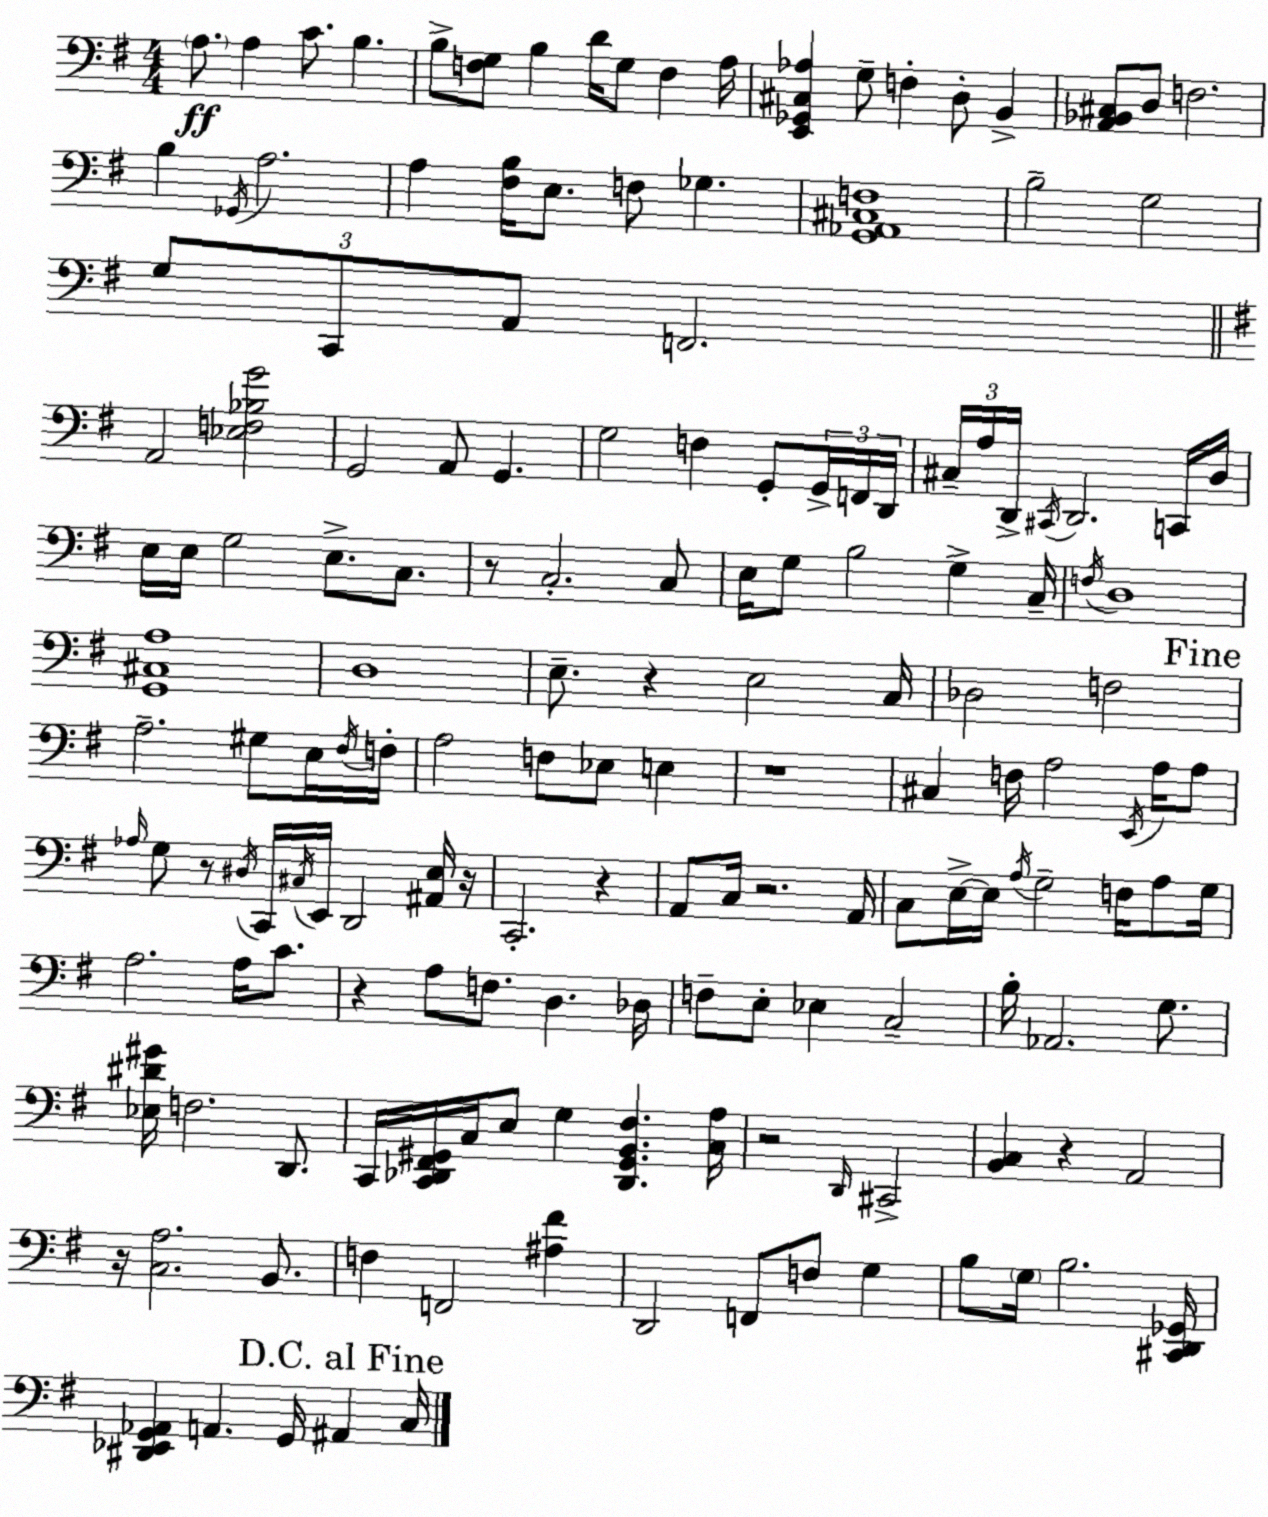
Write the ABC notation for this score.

X:1
T:
M:4/4
L:1/8
K:Em clef=bass
!ff!A,3/2 A,2 C3/2 B,3 | !accent!B, [=F,G,] B,2 D/2 G, =F,2 A,/2 | [E,,_G,,^C,_A,]2 !tenuto!=G, .=F,2 .D, !accent!B,,2 | [A,,_B,,^C,] D, =F,6 |
B,2 {/_G,,/2} A,6 | A,2 [F,B,]/2 E,3/2 =F, _G,3 | [G,,_A,,^C,=F,]8 | !tenuto!B,4 G,4 |
(3G, C,, A,, =F,,6 ||
K:Em clef=bass
A,,4 [_E,=F,_B,G]4 | G,,4 A,, G,,3 | G,4 =F,2 .G,, (3!accent!G,,/2 =F,,/2 D,,/2 | (3!tenuto!^C,/2 A,/2 !accent!D,,/2 {/^C,,/2} D,,6 =C,,/2 D,/2 |
E,/2 E,/2 G,4 !accent!E,3/2 C,3/2 | z .C,6 C, | E,/2 G, B,4 !accent!G,2 !tenuto!C,/2 | {/=F,/2} D,8 |
[G,,^C,A,]8 | D,8 | !tenuto!E,3/2 z2 E,4 C,/2 | _D,4 =F,4 "^Fine"|
!tenuto!A,6 ^G, E,/2 {/F,/2} .=F,/2 | A,4 =F, _E, =E,2 | z8 | ^C,2 =F,/2 A,4 {/E,,/2} A,/2 A, |
{_A,/2} G, z {/^D,/2} C,,/2 {/^C,/2} E,,/2 =D,,4 [^A,,E,]/2 z/2 | .C,,6 z2 | A,, C,/2 z6 A,,/2 | C, !accent!E,/2- E,/2 {/A,/2} !tenuto!G,4 =F,/2 A, G,/2 |
A,6 A,/2 C3/2 | z2 A, =F,3/2 D,3 _D,/2 | !tenuto!=F, .E, _E,2 !tenuto!C,4 | .B,/2 _A,,6 G,3/2 |
[_E,^D^G]/2 =F,6 =D,,3/2 | C,,/2 [C,,_D,,F,,^G,,]/2 C,/2 E, =G,2 [_D,,^G,,B,,F,]3 [C,A,]/2 | z4 {D,,/2} !accent!^C,,4 | [B,,C,]2 z2 A,,4 |
z/2 [C,A,]6 B,,3/2 | =F,2 =F,,4 [^A,^F]2 | D,,4 =F,, =F, G,2 | B, G,/2 B,6 [^C,,D,,_G,,]/2 |
[^D,,_E,,G,,_A,,]2 =A,,3 G,,/2 ^A,,2 C,/2 "^D.C. al Fine"|]